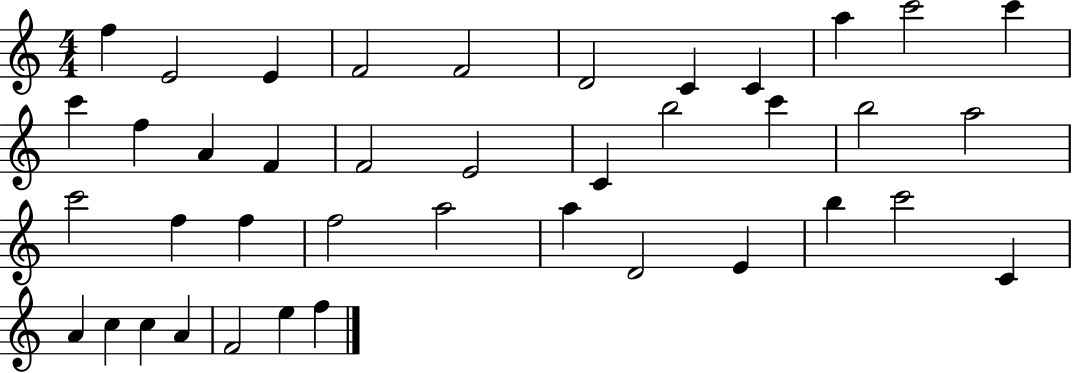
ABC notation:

X:1
T:
M:4/4
L:1/8
K:C
f2 E4 E2 | F4 F4 | D4 C2 C2 | a2 c'4 c'2 |
c'2 f2 A2 F2 | F4 E4 | C2 b4 c'2 | b4 a4 |
c'4 f2 f2 | f4 a4 | a2 D4 E2 | b2 c'4 C2 |
A2 c2 c2 A2 | F4 e2 f2 |]